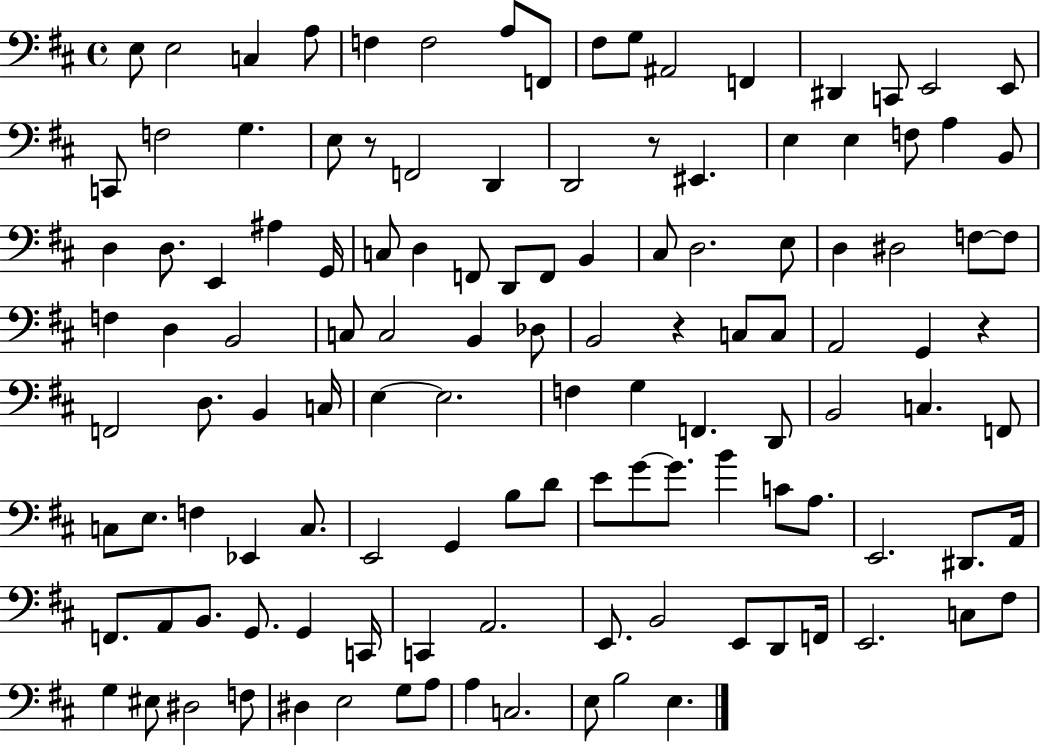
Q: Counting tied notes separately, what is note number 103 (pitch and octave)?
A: F2